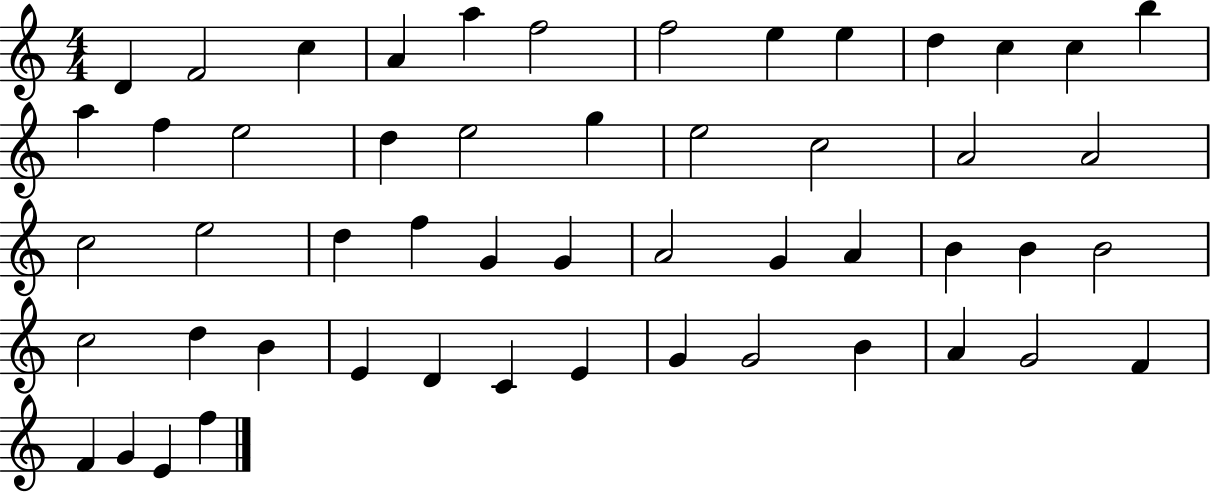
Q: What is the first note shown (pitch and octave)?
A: D4